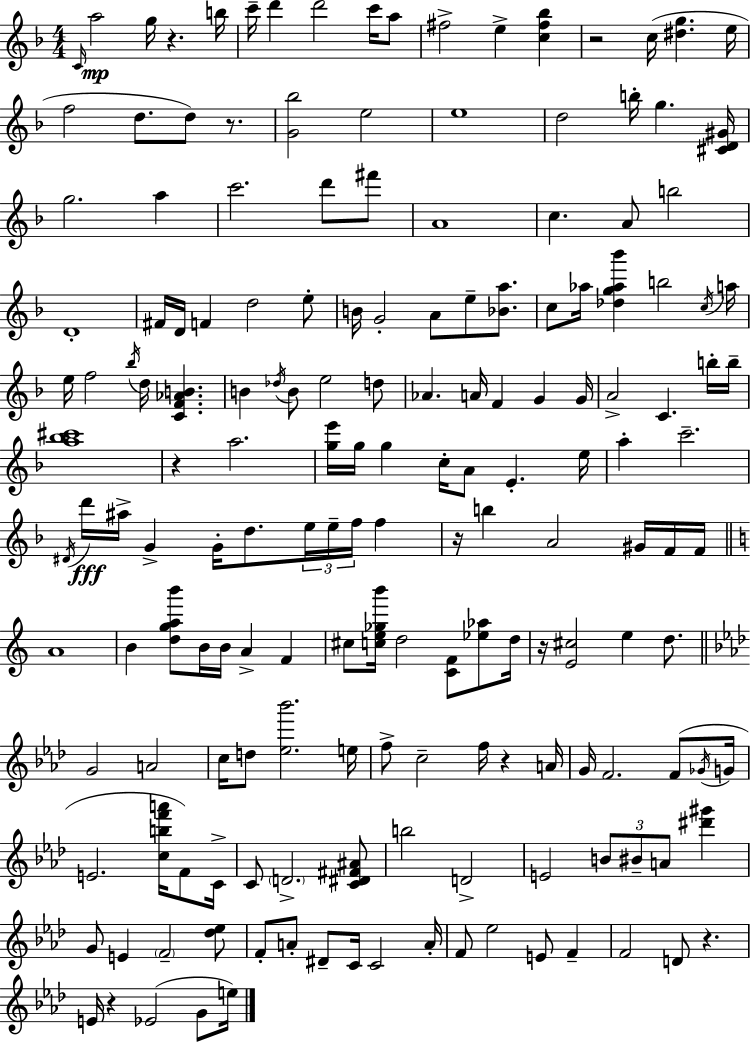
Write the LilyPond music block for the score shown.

{
  \clef treble
  \numericTimeSignature
  \time 4/4
  \key f \major
  \grace { c'16 }\mp a''2 g''16 r4. b''16 | c'''16-- d'''4 d'''2 c'''16 a''8 | fis''2-> e''4-> <c'' fis'' bes''>4 | r2 c''16( <dis'' g''>4. e''16 | \break f''2 d''8. d''8) r8. | <g' bes''>2 e''2 | e''1 | d''2 b''16-. g''4. <cis' d' gis'>16 | \break g''2. a''4 | c'''2. d'''8 fis'''8 | a'1 | c''4. a'8 b''2 | \break d'1-. | fis'16 d'16 f'4 d''2 e''8-. | b'16 g'2-. a'8 e''8-- <bes' a''>8. | c''8 aes''16 <des'' g'' aes'' bes'''>4 b''2 \acciaccatura { c''16 } a''16 | \break e''16 f''2 \acciaccatura { bes''16 } d''16 <c' f' aes' b'>4. | b'4 \acciaccatura { des''16 } b'8 e''2 d''8 | aes'4. a'16 f'4 g'4 g'16 | a'2-> c'4. b''16-. b''16-- | \break <a'' bes'' cis'''>1 | r4 a''2. | <g'' e'''>16 g''16 g''4 c''16-. a'8 e'4.-. e''16 | a''4-. c'''2.-- | \break \acciaccatura { dis'16 }\fff d'''16 ais''16-> g'4-> g'16-. d''8. \tuplet 3/2 { e''16 e''16-- f''16 } f''4 | r16 b''4 a'2 gis'16 f'16 f'16 | \bar "||" \break \key c \major a'1 | b'4 <d'' g'' a'' b'''>8 b'16 b'16 a'4-> f'4 | cis''8 <c'' e'' ges'' b'''>16 d''2 <c' f'>8 <ees'' aes''>8 d''16 | r16 <e' cis''>2 e''4 d''8. | \break \bar "||" \break \key aes \major g'2 a'2 | c''16 d''8 <ees'' bes'''>2. e''16 | f''8-> c''2-- f''16 r4 a'16 | g'16 f'2. f'8( \acciaccatura { ges'16 } g'16 | \break e'2. <c'' b'' f''' a'''>16 f'8) c'16-> | c'8 \parenthesize d'2.-> <c' dis' fis' ais'>8 | b''2 d'2-> | e'2 \tuplet 3/2 { b'8 bis'8-- a'8 } <dis''' gis'''>4 | \break g'8 e'4 \parenthesize f'2-- <des'' ees''>8 | f'8-. a'8-. dis'8-- c'16 c'2 a'16-. | f'8 ees''2 e'8 f'4-- | f'2 d'8 r4. | \break e'16 r4 ees'2( g'8 e''16) | \bar "|."
}